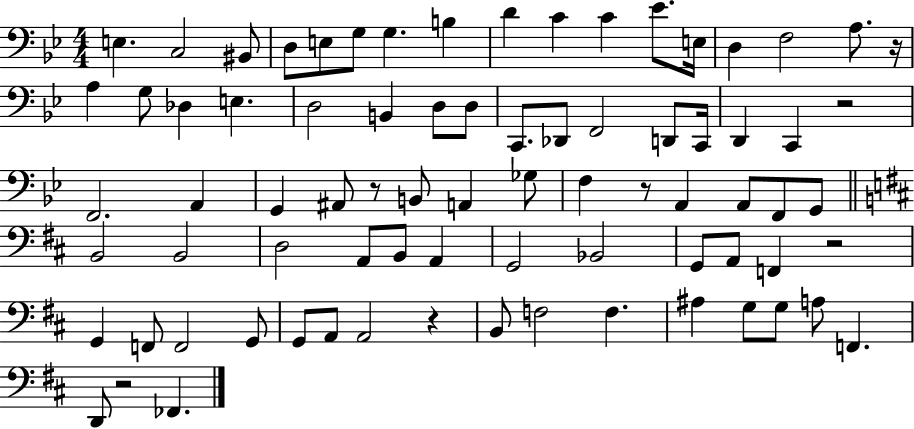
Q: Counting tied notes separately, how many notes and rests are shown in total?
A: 78